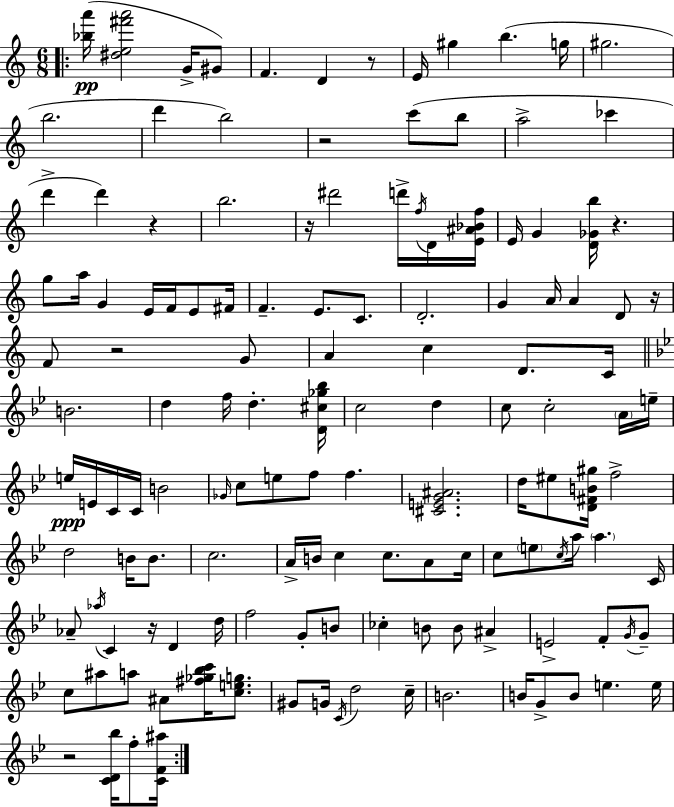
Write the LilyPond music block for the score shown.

{
  \clef treble
  \numericTimeSignature
  \time 6/8
  \key a \minor
  \repeat volta 2 { \bar ".|:" <bes'' a'''>16(\pp <dis'' e'' fis''' a'''>2 g'16-> gis'8) | f'4. d'4 r8 | e'16 gis''4 b''4.( g''16 | gis''2. | \break b''2. | d'''4 b''2) | r2 c'''8( b''8 | a''2-> ces'''4 | \break d'''4-> d'''4) r4 | b''2. | r16 dis'''2 d'''16-> \acciaccatura { f''16 } d'16 <e' ais' bes' f''>16 | e'16 g'4 <d' ges' b''>16 r4. | \break g''8 a''16 g'4 e'16 f'16 e'8 fis'16 | f'4.-- e'8. c'8. | d'2.-. | g'4 a'16 a'4 d'8 r16 | \break f'8 r2 g'8 | a'4 c''4 d'8. c'16 | \bar "||" \break \key bes \major b'2. | d''4 f''16 d''4.-. <d' cis'' ges'' bes''>16 | c''2 d''4 | c''8 c''2-. \parenthesize a'16 e''16-- | \break e''16\ppp e'16 c'16 c'16 b'2 | \grace { ges'16 } c''8 e''8 f''8 f''4. | <cis' e' g' ais'>2. | d''16 eis''8 <d' fis' b' gis''>16 f''2-> | \break d''2 b'16 b'8. | c''2. | a'16-> b'16 c''4 c''8. a'8 c''16 | c''8 \parenthesize e''8 \acciaccatura { c''16 } a''16 \parenthesize a''4. c'16 | \break aes'8-- \acciaccatura { aes''16 } c'4 r16 d'4 d''16 | f''2 g'8-. b'8 | ces''4-. b'8 b'8 ais'4-> | e'2-> f'8-. \acciaccatura { g'16 } g'8-- | \break c''8 ais''8 a''8 ais'8 <fis'' ges'' bes'' c'''>16 <c'' e'' g''>8. | gis'8 g'16 \acciaccatura { c'16 } d''2 c''16-- | b'2. | b'16 g'8-> b'8 e''4. e''16 | \break r2 <c' d' bes''>16 f''8-. <c' f' ais''>16 | }
}